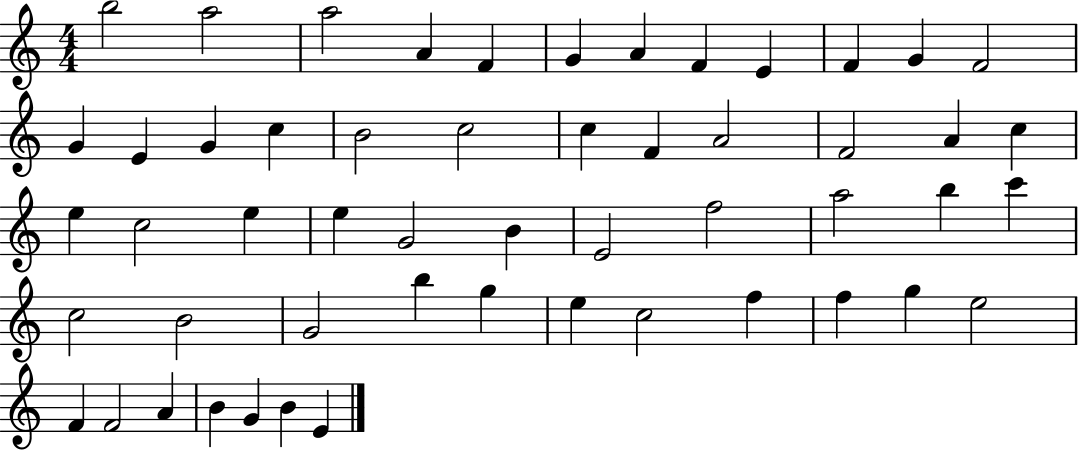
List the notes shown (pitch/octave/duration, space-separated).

B5/h A5/h A5/h A4/q F4/q G4/q A4/q F4/q E4/q F4/q G4/q F4/h G4/q E4/q G4/q C5/q B4/h C5/h C5/q F4/q A4/h F4/h A4/q C5/q E5/q C5/h E5/q E5/q G4/h B4/q E4/h F5/h A5/h B5/q C6/q C5/h B4/h G4/h B5/q G5/q E5/q C5/h F5/q F5/q G5/q E5/h F4/q F4/h A4/q B4/q G4/q B4/q E4/q